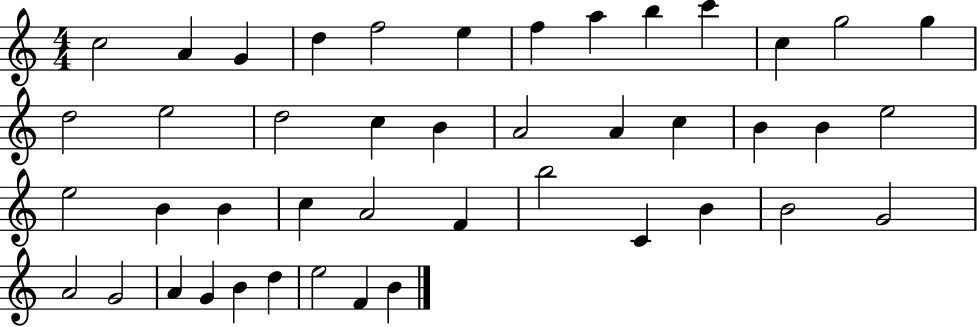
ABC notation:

X:1
T:
M:4/4
L:1/8
K:C
c4 A2 G2 | d2 f4 e2 | f2 a2 b2 c'2 | c2 g4 g2 |
d4 e4 | d4 c2 B2 | A4 A2 c2 | B2 B2 e4 |
e4 B2 B2 | c2 A4 F2 | b4 C2 B2 | B4 G4 |
A4 G4 | A2 G2 B2 d2 | e4 F2 B2 |]